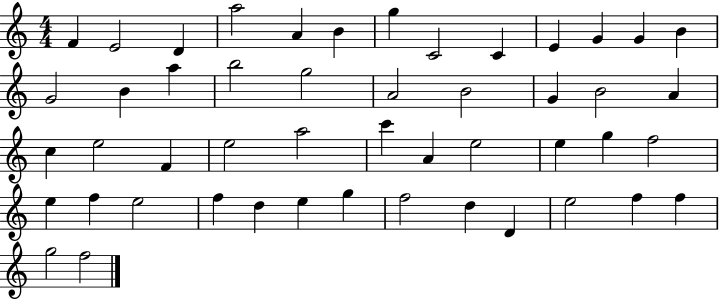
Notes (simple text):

F4/q E4/h D4/q A5/h A4/q B4/q G5/q C4/h C4/q E4/q G4/q G4/q B4/q G4/h B4/q A5/q B5/h G5/h A4/h B4/h G4/q B4/h A4/q C5/q E5/h F4/q E5/h A5/h C6/q A4/q E5/h E5/q G5/q F5/h E5/q F5/q E5/h F5/q D5/q E5/q G5/q F5/h D5/q D4/q E5/h F5/q F5/q G5/h F5/h